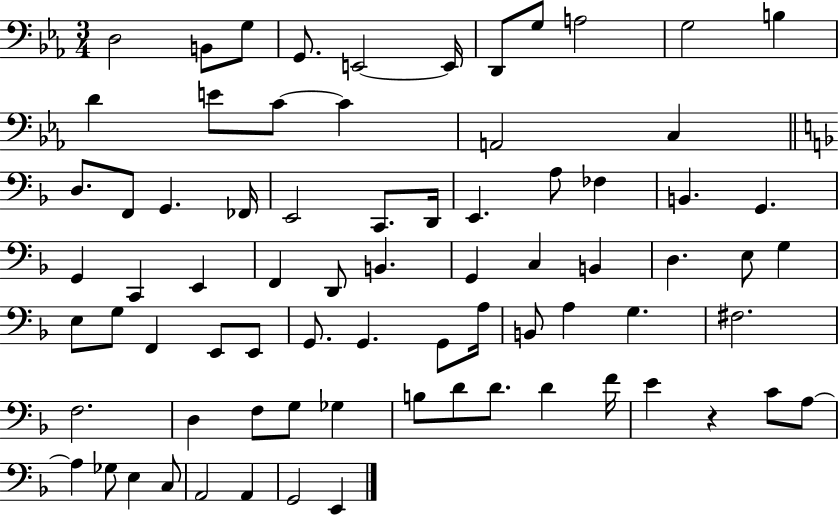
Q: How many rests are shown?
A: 1